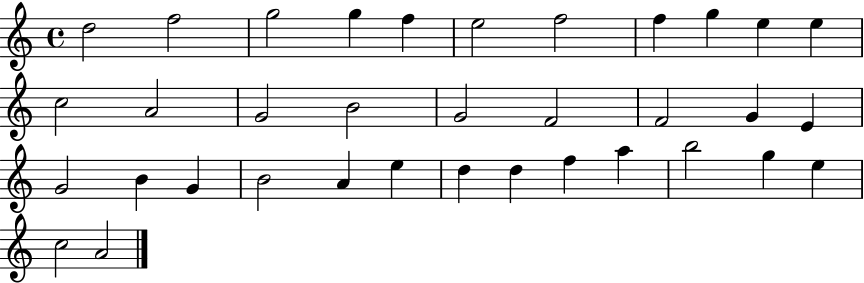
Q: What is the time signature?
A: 4/4